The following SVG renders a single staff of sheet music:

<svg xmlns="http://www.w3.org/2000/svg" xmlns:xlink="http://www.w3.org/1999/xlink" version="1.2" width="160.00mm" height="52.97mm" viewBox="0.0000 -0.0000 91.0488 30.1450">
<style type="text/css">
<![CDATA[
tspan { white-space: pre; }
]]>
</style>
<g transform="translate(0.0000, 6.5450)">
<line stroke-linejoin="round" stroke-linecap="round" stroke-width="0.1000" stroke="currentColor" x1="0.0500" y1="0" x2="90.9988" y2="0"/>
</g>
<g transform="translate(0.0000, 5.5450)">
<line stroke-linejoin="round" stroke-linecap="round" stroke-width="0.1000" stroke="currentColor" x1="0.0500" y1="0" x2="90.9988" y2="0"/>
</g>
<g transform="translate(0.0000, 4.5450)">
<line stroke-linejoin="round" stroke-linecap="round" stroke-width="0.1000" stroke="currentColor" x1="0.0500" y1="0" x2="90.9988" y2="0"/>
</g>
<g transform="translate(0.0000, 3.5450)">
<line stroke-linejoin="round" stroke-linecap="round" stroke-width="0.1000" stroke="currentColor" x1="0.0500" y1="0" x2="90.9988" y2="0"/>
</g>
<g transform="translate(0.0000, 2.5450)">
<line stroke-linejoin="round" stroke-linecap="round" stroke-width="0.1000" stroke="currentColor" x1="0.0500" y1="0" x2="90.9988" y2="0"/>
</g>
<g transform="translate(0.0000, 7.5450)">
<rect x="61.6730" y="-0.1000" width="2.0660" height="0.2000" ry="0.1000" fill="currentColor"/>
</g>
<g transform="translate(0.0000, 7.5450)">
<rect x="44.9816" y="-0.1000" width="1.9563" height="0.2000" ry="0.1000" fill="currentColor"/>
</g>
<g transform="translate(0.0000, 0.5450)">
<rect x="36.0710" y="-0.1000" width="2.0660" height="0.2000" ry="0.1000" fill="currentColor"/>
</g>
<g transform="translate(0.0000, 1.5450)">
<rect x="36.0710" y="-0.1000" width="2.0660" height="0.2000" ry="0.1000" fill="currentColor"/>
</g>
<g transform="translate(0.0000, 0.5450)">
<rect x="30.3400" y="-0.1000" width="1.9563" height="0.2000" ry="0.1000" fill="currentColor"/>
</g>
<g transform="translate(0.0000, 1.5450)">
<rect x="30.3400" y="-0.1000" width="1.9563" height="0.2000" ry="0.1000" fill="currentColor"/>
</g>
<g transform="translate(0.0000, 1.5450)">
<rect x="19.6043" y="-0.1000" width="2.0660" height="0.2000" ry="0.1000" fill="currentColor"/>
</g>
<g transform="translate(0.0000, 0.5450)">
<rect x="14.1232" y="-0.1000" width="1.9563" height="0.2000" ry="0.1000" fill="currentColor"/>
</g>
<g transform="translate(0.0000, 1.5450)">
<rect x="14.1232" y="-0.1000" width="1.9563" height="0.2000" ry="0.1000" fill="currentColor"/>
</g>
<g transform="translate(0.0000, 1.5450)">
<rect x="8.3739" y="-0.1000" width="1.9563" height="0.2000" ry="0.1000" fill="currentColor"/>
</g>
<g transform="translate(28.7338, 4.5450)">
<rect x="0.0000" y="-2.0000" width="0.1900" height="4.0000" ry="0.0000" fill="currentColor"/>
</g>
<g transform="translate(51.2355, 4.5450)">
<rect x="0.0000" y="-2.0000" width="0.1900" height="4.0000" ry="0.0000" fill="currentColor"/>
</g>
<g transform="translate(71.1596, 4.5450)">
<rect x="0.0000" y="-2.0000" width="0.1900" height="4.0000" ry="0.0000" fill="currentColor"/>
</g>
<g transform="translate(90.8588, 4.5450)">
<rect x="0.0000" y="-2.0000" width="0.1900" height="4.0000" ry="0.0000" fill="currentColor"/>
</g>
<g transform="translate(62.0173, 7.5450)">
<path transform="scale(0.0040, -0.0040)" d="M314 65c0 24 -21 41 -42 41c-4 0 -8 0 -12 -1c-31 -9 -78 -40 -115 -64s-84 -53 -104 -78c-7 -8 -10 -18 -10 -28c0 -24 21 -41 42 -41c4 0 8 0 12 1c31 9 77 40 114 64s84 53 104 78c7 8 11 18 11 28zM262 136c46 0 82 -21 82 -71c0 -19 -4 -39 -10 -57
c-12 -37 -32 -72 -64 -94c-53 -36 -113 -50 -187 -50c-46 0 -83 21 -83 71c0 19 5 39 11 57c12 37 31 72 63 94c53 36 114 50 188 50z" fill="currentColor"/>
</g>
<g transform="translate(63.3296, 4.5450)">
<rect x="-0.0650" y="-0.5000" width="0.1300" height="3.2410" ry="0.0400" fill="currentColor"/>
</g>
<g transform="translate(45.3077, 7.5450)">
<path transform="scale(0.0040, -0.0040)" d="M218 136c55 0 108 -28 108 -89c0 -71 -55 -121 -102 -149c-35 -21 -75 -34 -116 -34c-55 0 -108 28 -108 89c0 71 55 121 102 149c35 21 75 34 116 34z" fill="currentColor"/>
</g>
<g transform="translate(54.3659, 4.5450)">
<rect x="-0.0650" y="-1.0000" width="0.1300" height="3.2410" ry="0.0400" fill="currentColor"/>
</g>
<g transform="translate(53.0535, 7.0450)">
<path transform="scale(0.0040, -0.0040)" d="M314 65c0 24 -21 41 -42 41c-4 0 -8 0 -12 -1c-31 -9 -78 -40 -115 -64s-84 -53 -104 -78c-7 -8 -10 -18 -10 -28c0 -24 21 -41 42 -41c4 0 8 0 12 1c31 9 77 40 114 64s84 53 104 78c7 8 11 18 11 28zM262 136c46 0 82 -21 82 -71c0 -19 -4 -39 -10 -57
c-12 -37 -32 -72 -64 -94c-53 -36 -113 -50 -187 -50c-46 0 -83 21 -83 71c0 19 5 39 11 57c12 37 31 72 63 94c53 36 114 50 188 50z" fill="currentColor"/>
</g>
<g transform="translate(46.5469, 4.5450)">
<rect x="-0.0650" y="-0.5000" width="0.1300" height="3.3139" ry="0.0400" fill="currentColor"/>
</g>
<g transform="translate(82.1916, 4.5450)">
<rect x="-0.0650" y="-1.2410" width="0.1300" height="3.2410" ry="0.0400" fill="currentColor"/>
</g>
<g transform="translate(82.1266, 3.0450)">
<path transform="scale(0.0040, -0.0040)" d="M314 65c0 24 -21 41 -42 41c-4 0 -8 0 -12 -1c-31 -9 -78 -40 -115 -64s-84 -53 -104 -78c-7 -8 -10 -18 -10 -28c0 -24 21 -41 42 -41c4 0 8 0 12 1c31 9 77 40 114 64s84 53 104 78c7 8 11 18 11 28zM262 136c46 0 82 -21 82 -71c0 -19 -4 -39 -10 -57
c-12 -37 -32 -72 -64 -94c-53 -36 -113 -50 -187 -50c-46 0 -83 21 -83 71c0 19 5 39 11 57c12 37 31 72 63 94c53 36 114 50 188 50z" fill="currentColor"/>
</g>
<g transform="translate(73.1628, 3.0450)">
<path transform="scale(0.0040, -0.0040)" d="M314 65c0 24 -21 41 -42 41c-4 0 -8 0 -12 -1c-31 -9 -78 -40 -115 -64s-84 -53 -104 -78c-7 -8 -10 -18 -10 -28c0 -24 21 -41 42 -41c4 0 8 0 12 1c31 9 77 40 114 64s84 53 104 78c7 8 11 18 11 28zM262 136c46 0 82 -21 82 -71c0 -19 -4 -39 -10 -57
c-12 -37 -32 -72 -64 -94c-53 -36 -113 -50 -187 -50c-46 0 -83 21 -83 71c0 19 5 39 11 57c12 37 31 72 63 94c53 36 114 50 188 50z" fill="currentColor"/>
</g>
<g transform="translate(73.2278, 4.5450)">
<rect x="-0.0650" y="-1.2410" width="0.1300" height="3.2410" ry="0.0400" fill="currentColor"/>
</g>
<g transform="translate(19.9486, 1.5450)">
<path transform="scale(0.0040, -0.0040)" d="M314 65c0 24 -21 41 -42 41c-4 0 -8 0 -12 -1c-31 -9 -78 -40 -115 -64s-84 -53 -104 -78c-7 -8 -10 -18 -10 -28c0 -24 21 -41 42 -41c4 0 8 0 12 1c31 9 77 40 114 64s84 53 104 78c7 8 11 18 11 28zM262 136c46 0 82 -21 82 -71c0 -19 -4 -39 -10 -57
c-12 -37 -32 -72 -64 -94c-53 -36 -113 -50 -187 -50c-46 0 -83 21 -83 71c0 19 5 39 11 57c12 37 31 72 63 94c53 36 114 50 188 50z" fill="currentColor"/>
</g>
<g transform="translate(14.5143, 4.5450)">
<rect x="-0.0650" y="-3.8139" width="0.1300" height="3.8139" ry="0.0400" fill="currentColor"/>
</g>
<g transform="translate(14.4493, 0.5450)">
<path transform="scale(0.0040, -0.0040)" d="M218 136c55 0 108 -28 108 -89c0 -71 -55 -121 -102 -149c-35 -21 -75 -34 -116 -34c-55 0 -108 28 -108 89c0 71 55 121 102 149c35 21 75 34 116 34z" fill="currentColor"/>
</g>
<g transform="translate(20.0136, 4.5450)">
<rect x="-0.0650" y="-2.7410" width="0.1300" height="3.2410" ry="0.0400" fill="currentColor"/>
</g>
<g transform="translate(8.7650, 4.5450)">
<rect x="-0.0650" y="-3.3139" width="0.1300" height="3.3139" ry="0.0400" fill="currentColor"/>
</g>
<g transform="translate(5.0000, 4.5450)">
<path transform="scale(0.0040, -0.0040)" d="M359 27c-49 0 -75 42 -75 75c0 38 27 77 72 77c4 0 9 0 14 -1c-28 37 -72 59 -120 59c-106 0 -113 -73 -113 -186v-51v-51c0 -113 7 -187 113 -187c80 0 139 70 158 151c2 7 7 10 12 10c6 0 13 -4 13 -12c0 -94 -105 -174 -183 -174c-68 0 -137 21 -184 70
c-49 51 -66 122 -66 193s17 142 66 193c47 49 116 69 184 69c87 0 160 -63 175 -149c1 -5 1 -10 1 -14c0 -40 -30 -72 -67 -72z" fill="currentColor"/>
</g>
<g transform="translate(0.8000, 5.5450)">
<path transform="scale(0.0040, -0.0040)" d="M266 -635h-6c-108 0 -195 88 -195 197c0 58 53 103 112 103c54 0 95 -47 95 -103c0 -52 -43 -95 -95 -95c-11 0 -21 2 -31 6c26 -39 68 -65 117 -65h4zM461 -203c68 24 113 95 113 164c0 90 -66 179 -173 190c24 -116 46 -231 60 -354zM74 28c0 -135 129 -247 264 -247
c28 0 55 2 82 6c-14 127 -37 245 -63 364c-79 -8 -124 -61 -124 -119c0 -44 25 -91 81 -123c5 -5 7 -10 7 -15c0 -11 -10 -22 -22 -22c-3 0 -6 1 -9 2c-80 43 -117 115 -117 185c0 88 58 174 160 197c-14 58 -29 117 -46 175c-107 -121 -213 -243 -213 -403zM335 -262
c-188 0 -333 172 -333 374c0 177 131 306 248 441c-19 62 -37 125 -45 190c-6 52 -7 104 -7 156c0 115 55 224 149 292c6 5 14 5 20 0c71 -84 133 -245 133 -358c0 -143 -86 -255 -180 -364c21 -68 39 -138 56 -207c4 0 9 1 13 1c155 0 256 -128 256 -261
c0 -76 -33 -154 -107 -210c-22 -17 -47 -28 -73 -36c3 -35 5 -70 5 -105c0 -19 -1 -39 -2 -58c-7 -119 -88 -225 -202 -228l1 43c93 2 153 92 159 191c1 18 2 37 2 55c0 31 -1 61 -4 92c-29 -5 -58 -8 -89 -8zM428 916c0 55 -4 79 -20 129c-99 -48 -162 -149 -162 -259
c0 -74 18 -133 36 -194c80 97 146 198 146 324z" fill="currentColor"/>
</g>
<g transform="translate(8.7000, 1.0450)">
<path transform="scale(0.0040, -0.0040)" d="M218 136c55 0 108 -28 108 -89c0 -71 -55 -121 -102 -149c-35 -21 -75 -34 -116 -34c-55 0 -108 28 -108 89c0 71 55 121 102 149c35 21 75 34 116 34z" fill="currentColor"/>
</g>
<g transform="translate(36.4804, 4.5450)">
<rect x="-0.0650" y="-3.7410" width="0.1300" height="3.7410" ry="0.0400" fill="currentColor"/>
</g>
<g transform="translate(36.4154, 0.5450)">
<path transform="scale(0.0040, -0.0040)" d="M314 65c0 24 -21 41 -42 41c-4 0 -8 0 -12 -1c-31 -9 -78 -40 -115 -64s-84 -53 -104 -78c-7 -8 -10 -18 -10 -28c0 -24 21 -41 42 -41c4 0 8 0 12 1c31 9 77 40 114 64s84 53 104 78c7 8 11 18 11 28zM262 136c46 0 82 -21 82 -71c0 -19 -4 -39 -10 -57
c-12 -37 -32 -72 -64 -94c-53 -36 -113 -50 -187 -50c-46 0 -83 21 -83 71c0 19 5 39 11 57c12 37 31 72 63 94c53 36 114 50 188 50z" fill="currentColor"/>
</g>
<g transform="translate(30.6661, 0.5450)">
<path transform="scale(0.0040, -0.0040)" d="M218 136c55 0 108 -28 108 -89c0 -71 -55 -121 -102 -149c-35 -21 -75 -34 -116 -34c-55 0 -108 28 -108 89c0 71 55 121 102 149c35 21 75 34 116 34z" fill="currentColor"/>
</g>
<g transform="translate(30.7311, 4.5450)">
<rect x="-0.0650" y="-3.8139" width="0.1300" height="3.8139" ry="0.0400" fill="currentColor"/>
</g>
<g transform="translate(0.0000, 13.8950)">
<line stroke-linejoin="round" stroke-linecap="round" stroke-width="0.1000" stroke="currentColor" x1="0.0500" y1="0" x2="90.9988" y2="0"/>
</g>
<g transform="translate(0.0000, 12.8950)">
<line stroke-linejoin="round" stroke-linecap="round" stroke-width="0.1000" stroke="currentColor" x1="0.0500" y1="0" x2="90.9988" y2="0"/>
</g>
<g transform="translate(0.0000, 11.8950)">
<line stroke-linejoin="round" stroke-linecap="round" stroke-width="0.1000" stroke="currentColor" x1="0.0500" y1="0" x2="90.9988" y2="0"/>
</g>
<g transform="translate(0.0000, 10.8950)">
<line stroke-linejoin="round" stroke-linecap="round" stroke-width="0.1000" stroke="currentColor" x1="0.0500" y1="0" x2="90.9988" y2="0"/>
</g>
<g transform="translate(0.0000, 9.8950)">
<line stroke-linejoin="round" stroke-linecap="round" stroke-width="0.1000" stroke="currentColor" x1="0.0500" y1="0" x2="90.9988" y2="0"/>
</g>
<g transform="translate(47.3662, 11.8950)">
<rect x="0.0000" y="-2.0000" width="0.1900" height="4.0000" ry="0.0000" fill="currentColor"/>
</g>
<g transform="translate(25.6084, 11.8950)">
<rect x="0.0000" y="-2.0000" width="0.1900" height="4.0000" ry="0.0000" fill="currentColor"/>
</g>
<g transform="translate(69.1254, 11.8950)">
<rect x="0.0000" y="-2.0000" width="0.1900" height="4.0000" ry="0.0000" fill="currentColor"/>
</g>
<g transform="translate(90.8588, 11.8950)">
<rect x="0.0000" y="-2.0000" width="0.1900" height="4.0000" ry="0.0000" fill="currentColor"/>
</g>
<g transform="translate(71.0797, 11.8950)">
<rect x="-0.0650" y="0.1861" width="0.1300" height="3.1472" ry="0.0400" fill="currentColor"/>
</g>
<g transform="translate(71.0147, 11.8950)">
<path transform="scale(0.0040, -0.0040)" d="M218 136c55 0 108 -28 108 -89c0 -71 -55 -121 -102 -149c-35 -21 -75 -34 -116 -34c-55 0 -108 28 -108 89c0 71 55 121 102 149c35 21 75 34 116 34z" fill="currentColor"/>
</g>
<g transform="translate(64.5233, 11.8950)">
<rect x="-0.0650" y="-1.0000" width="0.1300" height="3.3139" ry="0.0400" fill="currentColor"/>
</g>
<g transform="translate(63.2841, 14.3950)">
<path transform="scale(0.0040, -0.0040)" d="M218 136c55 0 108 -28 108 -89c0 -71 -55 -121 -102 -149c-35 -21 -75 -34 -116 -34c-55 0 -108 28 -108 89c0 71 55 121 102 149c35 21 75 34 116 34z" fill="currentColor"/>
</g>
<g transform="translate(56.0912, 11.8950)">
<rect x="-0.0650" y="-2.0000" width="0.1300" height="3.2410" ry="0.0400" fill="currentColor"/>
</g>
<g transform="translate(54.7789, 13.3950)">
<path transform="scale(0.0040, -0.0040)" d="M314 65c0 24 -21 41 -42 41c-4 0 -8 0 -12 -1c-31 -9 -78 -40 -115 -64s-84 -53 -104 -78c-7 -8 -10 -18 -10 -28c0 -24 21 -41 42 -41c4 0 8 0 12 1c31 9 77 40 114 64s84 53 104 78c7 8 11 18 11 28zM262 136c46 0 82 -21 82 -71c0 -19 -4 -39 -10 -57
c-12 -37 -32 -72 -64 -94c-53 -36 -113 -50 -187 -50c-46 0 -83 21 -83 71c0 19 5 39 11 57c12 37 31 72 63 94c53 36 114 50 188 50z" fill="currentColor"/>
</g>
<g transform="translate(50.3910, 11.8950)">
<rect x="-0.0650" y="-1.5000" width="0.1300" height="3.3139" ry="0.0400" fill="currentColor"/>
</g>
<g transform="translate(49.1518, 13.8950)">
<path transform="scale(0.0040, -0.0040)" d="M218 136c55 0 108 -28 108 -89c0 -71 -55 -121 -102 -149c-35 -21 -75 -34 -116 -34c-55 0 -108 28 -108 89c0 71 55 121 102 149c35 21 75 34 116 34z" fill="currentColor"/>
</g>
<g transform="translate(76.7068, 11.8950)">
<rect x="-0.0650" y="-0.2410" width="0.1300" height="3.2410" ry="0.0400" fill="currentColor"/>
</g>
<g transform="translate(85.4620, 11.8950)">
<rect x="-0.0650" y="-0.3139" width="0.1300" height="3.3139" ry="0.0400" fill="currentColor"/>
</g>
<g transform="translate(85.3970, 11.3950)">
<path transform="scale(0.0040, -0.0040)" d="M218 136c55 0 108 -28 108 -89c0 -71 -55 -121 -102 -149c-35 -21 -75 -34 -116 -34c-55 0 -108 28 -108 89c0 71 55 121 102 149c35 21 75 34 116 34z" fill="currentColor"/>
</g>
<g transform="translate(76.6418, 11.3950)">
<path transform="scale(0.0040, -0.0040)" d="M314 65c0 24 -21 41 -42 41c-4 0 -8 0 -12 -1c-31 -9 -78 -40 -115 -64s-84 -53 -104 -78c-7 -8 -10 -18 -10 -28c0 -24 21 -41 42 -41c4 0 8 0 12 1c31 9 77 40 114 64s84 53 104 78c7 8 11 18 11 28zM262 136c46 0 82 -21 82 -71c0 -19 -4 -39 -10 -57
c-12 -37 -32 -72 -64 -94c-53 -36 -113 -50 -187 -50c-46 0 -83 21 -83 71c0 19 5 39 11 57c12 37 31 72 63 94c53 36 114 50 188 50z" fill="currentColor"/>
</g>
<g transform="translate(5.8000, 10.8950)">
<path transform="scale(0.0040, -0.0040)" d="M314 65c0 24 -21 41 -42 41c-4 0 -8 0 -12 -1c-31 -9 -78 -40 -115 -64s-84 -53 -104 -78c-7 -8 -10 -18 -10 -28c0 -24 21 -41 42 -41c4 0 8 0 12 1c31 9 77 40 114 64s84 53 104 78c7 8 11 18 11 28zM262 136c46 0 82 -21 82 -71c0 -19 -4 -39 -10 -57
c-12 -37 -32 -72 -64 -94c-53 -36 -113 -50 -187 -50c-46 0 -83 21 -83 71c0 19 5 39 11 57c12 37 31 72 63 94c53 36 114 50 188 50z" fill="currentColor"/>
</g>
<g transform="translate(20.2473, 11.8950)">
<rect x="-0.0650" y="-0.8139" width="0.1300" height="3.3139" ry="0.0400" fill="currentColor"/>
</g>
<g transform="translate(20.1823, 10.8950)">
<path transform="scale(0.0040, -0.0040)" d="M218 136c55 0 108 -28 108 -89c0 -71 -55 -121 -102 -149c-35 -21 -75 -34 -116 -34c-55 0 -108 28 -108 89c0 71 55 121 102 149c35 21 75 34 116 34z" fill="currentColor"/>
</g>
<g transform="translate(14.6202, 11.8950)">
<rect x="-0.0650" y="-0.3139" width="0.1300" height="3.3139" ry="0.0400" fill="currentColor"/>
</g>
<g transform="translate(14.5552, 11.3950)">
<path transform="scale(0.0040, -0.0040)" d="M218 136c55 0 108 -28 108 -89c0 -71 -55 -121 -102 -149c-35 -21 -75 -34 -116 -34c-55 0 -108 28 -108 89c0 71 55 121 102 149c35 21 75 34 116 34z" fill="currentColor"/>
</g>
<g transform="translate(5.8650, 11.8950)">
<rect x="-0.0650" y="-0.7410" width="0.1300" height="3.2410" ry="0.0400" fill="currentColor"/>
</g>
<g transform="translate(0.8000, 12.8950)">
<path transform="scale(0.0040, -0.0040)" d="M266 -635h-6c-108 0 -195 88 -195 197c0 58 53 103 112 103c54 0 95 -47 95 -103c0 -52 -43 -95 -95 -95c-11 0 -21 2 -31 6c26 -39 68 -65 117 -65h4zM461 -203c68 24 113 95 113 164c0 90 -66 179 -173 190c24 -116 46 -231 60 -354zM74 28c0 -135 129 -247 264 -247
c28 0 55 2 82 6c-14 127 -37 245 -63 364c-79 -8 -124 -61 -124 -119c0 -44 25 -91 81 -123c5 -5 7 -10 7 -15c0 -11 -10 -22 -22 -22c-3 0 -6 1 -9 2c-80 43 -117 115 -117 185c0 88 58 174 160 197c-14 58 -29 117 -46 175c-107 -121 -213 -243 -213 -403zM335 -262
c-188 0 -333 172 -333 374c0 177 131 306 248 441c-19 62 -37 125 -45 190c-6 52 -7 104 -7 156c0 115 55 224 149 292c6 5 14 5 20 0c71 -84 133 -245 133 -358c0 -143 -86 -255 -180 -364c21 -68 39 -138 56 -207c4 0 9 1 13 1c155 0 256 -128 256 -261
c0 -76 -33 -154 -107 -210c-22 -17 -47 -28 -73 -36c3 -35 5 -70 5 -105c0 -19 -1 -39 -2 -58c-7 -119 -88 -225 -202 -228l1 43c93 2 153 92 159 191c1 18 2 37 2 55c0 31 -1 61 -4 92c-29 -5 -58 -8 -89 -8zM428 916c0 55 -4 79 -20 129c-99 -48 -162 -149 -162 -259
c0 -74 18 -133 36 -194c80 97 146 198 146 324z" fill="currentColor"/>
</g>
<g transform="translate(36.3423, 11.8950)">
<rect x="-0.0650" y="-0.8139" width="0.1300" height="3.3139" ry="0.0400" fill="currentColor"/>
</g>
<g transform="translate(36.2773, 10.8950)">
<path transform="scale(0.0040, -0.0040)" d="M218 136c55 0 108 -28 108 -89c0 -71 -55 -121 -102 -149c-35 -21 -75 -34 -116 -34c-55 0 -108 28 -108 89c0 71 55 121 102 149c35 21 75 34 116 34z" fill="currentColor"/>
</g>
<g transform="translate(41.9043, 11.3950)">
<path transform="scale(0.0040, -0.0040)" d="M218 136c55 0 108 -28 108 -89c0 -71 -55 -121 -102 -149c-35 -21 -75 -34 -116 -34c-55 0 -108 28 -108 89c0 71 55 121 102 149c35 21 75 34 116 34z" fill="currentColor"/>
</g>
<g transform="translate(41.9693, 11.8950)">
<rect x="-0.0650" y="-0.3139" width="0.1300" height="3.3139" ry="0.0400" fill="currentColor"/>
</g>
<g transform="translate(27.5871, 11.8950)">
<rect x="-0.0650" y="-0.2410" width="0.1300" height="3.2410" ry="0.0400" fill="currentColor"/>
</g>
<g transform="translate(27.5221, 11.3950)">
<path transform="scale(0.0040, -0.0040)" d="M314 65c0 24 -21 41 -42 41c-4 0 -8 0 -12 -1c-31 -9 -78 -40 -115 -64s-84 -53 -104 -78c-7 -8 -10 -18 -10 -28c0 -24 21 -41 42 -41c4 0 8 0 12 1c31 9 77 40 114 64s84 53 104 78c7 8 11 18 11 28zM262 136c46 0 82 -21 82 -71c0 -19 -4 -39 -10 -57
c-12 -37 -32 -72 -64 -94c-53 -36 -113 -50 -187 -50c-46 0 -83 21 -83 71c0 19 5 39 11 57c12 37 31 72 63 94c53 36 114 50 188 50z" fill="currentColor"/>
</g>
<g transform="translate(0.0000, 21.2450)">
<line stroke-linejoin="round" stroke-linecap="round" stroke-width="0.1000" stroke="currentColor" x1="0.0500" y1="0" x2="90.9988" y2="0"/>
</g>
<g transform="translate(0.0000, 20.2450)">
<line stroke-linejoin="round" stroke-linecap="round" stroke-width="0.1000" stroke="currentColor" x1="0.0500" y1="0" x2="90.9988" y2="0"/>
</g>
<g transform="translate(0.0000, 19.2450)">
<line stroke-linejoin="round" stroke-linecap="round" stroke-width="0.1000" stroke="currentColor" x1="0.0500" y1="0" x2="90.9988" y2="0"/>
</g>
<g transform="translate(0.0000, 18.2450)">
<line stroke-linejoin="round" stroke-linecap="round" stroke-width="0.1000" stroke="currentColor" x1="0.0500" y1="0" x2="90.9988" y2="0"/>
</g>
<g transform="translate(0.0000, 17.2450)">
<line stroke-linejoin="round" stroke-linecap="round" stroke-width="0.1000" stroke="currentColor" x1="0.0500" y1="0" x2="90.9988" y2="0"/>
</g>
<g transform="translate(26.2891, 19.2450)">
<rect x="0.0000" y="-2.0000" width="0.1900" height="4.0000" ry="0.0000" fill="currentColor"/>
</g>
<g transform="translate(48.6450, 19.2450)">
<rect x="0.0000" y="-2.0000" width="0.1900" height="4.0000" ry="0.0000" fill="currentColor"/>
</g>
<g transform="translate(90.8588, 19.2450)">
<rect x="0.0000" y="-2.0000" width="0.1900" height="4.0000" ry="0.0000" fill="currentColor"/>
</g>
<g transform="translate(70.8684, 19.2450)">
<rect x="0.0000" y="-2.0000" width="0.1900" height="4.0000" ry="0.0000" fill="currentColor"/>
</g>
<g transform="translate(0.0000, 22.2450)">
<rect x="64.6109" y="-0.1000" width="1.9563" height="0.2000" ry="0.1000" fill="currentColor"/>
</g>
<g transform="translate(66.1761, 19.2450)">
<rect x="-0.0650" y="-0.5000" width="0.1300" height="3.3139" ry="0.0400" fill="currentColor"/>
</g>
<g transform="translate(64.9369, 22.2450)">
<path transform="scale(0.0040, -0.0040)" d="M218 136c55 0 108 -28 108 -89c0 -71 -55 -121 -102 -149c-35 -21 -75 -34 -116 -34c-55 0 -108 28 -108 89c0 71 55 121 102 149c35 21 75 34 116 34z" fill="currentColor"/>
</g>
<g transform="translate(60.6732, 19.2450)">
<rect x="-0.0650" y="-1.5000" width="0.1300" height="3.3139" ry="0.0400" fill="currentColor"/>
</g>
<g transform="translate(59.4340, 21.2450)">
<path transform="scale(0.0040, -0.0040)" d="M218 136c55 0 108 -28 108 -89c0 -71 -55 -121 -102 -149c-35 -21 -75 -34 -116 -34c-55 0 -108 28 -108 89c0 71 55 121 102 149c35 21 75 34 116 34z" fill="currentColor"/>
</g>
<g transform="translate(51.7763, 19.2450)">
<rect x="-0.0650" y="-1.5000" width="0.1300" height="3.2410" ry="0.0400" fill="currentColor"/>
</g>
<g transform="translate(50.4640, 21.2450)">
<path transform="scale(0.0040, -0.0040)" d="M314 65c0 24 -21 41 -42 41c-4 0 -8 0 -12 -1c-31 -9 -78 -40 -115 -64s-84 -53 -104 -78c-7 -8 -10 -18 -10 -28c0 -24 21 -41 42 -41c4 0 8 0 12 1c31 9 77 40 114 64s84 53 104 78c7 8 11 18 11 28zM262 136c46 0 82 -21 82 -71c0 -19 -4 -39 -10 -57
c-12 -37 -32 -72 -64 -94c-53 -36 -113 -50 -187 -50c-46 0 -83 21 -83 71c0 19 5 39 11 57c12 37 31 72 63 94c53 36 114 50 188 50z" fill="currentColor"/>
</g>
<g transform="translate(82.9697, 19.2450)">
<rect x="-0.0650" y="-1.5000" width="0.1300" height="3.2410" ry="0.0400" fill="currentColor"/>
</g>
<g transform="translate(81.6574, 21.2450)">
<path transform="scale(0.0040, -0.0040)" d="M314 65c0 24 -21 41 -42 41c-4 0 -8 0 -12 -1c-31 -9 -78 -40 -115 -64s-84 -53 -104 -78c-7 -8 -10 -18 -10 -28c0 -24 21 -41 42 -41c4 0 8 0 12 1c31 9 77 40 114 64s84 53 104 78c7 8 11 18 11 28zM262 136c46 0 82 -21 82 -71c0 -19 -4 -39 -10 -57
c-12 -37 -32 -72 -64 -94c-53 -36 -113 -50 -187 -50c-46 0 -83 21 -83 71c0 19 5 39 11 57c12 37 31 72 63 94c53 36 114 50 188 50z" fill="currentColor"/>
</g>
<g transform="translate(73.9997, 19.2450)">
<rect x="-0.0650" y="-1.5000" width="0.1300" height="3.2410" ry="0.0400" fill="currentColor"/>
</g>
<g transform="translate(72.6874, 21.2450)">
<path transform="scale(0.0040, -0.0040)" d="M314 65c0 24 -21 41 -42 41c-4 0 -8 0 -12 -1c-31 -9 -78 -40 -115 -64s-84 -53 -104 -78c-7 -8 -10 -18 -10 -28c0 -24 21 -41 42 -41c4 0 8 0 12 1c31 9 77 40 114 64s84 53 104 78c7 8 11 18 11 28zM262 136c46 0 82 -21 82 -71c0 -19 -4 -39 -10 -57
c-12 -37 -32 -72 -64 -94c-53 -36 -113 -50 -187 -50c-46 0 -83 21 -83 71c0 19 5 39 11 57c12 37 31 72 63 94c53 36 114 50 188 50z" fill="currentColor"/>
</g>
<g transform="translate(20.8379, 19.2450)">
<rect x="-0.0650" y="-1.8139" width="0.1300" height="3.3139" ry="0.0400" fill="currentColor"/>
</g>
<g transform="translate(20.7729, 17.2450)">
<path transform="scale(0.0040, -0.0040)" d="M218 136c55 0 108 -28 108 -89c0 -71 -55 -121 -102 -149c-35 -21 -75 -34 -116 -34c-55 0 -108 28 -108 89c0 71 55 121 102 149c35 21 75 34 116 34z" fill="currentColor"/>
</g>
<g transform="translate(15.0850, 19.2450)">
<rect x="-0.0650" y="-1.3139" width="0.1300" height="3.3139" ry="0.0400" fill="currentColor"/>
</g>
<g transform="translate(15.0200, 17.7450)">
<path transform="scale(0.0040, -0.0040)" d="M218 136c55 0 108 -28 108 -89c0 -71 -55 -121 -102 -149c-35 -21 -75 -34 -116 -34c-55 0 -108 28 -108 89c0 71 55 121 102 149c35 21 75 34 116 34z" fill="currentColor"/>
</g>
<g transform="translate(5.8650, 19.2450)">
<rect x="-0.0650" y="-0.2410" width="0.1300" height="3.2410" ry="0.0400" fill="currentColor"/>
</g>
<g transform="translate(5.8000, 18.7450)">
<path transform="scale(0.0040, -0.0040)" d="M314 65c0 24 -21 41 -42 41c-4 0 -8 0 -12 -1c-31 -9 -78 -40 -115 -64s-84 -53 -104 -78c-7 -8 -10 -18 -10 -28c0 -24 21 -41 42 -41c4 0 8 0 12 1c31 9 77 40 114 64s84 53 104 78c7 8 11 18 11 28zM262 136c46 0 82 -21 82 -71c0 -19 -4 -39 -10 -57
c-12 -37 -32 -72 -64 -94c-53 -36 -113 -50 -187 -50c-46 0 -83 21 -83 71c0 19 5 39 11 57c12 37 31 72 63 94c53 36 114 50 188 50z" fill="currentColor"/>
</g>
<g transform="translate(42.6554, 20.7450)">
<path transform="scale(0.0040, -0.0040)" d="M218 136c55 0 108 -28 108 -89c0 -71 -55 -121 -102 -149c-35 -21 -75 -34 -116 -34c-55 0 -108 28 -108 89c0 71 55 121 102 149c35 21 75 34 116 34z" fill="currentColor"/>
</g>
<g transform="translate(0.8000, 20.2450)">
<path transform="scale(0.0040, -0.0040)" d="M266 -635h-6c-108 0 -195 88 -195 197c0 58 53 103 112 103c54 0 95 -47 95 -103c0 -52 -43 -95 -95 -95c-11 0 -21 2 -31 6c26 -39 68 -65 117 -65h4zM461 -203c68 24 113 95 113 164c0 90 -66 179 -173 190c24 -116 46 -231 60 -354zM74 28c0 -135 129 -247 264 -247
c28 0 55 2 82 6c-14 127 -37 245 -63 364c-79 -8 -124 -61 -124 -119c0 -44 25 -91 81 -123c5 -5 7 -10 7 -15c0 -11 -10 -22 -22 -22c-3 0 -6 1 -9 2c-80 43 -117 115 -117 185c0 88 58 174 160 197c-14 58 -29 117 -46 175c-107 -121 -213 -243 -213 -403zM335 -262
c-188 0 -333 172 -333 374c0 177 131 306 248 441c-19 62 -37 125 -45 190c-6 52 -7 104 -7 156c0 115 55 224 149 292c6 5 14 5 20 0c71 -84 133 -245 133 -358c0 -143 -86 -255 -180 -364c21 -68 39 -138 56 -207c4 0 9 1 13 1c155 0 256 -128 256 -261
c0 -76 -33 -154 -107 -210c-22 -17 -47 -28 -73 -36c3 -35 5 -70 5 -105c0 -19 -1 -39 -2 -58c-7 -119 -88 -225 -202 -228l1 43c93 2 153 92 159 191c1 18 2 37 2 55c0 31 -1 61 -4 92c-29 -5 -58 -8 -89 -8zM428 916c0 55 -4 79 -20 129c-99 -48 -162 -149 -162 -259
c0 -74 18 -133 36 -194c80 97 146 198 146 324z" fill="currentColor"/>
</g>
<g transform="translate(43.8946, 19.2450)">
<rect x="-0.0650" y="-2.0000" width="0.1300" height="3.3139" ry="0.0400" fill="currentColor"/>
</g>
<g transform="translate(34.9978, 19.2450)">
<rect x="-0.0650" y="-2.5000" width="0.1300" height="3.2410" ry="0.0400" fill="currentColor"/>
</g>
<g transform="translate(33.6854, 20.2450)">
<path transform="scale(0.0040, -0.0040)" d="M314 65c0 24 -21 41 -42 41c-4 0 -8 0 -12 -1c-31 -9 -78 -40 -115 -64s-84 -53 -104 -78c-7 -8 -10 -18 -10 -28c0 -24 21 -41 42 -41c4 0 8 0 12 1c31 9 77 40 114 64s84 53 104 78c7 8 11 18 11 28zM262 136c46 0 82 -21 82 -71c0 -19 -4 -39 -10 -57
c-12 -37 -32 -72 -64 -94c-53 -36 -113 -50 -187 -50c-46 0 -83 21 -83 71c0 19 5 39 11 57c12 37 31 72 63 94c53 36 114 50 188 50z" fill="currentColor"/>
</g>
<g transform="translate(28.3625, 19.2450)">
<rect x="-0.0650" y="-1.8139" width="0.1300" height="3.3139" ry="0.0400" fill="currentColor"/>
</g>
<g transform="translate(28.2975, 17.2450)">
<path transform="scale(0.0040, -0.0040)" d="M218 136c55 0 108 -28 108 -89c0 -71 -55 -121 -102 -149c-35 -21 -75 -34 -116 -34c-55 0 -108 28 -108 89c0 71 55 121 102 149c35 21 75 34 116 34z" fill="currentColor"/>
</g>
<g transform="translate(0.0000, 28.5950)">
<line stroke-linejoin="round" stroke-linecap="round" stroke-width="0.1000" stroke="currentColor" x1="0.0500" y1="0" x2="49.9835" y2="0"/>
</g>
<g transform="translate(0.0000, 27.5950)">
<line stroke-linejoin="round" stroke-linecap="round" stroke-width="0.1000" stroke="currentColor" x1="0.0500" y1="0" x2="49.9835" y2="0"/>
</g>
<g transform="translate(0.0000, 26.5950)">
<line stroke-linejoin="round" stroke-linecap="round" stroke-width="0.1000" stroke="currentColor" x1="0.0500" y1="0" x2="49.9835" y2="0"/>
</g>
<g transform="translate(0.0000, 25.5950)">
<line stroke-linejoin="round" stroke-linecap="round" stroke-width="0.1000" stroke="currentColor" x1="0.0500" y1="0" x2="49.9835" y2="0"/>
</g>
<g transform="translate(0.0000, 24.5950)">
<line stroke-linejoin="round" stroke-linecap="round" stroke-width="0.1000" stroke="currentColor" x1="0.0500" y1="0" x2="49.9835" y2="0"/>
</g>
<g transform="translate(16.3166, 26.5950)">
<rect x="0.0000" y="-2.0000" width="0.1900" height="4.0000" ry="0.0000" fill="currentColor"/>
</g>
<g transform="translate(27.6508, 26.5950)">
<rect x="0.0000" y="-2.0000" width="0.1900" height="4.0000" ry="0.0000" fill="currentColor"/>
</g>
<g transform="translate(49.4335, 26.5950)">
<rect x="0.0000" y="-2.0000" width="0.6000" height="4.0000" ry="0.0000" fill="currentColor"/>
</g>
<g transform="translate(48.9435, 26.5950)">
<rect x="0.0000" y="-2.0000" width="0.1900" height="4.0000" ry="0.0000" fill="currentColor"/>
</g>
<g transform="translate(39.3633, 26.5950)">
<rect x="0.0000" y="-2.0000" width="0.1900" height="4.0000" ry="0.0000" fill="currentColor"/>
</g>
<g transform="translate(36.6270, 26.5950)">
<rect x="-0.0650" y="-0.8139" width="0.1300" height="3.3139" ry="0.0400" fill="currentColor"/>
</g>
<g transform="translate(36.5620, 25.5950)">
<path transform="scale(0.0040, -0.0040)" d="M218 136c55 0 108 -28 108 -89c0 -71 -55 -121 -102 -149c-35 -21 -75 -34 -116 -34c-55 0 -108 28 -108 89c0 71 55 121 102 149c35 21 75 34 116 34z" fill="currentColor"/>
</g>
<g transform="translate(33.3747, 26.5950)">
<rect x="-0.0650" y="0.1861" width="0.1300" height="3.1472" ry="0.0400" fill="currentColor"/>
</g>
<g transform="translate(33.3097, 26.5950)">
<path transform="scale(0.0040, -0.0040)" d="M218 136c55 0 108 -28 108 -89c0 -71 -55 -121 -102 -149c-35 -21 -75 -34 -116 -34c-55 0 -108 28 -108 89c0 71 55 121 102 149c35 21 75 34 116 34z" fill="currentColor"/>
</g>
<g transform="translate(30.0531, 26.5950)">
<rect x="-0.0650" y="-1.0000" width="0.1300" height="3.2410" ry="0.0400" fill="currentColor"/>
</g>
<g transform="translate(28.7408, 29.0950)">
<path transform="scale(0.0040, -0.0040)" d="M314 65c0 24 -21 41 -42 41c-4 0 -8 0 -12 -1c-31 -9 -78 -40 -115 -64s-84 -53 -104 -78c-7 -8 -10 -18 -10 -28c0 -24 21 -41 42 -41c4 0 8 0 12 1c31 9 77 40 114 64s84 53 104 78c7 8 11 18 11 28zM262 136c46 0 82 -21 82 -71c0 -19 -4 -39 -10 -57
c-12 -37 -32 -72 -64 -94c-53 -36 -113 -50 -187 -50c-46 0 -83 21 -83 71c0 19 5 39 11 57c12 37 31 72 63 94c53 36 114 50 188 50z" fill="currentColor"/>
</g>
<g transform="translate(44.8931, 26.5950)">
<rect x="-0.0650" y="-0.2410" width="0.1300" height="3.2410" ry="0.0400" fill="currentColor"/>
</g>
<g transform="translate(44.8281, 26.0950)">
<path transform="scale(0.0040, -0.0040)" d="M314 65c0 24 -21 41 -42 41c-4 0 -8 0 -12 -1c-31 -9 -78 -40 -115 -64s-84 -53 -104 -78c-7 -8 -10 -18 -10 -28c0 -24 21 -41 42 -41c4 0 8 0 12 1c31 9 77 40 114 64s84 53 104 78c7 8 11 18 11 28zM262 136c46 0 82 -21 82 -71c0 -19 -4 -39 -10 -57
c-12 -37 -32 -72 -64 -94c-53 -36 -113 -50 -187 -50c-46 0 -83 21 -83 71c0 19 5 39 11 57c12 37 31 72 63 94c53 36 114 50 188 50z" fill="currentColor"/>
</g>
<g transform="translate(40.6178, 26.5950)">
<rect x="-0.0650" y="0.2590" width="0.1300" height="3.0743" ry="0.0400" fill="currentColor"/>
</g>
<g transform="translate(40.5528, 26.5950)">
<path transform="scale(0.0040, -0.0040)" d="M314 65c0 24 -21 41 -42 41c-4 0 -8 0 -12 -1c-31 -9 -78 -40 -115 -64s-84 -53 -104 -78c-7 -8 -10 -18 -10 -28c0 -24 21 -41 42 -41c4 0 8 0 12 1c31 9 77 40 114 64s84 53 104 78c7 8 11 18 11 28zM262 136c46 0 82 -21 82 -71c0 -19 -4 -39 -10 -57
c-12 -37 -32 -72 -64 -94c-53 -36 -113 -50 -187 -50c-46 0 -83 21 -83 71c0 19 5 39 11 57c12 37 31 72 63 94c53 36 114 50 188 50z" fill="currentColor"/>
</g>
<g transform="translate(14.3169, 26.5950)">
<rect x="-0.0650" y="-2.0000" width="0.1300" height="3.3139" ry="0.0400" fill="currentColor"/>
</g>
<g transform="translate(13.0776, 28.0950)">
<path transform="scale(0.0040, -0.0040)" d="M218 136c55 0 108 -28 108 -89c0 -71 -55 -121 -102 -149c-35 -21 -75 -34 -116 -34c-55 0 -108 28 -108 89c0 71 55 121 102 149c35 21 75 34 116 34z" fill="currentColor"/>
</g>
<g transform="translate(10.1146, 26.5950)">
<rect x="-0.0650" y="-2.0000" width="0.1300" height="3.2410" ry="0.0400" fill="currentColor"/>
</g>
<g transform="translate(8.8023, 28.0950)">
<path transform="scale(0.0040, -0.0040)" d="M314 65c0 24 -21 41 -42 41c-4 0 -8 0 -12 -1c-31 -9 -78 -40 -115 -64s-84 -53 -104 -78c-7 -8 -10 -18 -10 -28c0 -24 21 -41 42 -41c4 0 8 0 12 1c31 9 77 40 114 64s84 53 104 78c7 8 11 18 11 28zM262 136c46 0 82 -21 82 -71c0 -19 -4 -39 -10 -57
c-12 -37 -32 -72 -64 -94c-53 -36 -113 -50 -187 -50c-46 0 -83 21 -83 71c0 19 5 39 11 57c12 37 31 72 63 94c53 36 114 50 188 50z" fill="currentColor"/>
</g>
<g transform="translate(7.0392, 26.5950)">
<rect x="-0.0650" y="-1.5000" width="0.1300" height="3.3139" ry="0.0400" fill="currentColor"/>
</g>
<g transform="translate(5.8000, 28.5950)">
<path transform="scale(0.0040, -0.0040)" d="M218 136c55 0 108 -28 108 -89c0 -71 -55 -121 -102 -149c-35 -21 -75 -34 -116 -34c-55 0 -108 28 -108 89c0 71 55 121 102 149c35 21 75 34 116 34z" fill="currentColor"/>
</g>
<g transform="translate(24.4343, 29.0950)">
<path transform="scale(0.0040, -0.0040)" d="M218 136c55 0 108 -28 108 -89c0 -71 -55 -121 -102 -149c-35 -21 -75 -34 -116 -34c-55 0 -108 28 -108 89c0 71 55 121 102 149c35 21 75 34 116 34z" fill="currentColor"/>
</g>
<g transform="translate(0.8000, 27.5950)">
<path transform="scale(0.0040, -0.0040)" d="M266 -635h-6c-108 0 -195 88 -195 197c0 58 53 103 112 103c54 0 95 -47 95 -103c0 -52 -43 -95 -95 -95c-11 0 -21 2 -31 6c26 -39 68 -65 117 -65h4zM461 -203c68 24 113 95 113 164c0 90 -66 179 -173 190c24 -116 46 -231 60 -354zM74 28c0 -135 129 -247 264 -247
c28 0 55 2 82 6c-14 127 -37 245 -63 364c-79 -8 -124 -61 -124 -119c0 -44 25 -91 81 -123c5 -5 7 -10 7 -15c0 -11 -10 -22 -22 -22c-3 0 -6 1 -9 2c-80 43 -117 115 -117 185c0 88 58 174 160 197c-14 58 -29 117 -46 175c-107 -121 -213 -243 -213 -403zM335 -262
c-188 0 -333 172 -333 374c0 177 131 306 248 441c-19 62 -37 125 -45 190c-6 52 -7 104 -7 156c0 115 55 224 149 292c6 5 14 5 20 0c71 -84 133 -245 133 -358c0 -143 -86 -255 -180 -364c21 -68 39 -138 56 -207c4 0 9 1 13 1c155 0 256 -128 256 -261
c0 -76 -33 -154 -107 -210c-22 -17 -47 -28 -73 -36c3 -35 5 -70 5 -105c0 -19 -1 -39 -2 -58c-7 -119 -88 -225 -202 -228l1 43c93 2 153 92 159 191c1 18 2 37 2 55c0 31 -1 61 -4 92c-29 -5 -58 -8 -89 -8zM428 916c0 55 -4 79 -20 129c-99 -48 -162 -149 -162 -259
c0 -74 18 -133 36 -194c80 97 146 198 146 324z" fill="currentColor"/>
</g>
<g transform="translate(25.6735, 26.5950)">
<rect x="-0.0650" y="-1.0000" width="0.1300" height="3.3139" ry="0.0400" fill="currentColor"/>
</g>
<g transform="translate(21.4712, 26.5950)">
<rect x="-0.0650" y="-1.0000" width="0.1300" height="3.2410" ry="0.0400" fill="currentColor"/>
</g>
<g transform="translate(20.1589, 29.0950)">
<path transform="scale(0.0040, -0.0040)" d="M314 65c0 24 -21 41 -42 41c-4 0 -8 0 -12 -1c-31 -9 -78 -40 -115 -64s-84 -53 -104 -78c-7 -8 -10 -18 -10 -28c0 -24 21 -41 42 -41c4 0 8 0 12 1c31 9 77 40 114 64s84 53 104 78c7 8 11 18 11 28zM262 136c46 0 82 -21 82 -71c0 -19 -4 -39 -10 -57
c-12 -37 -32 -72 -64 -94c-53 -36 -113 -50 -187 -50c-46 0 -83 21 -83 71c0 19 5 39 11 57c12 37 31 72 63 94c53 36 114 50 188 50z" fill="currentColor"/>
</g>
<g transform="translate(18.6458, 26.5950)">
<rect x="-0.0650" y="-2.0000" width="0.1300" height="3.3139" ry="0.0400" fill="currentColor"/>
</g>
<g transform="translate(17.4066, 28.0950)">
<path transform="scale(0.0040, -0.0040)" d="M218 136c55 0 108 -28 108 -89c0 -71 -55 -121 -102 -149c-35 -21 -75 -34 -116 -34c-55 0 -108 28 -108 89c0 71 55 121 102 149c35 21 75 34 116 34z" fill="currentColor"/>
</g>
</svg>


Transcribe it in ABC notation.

X:1
T:
M:C
L:1/8
K:C
b2 c'2 a4 | c'2 c'4 C2 | D4 C4 | e4 e4 |
d4 c2 d2 | c4 d2 c2 | E2 F4 D2 | B2 c4 c2 |
c4 e2 f2 | f2 G4 F2 | E4 E2 C2 | E4 E4 |
E2 F4 F2 | F2 D4 D2 | D4 B2 d2 | B4 c4 |]